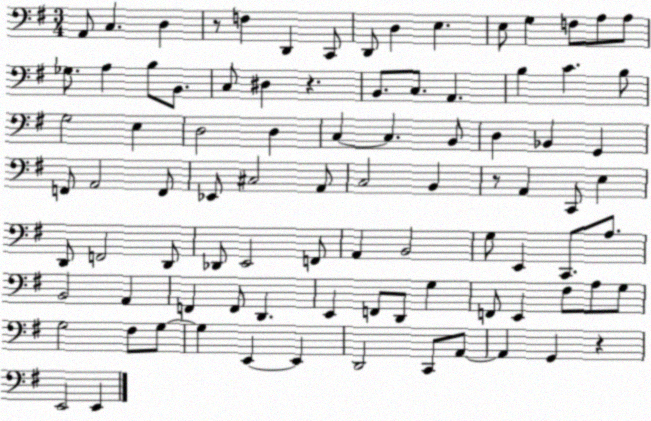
X:1
T:
M:3/4
L:1/8
K:G clef=bass
A,, C,3 D,2 | z =F,2 D,,2 C,, | D,, D,2 E,3 | E, G,2 =F, A, A, |
_G,3/2 A,2 B, B,,3/2 | C, ^D,2 z3 | B,,3/2 C,3/2 A,,3 | B,2 C3 B, |
G,4 E,2 | D,4 D,2 | C,2- C,3 B,, | D,2 _B,,2 G,,2 |
=F,, A,,4 =F,, | _E,, ^C,4 A,, | C,4 B,,2 | z A,,2 C,, E,2 |
D,, =F,,4 D,, | _D,, E,,4 =F,, | A,,2 B,,4 | G, E,,2 C,,3/2 A,3/2 |
B,,4 A,,2 | =F,,2 =F,, D,,3 | E,,2 =F,, D,, G,2 | =F,, E,,2 ^F, A, G, |
G,4 F, G,- | G,2 E,,2- E,,2 | D,,4 C,, A,,- | A,,2 G,,2 z2 |
E,,4 E,,2 |]